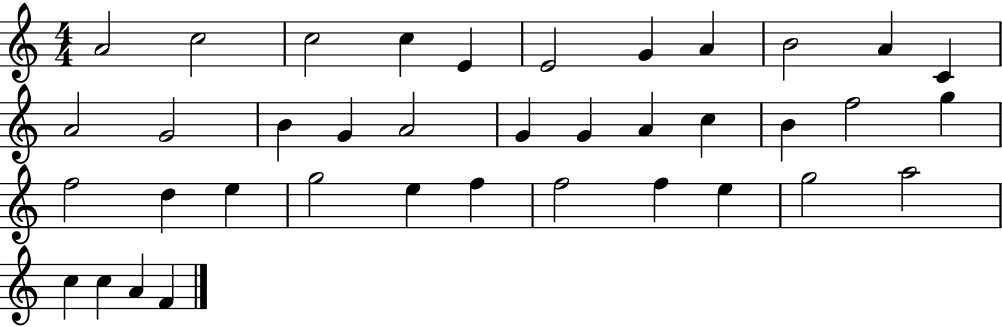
A4/h C5/h C5/h C5/q E4/q E4/h G4/q A4/q B4/h A4/q C4/q A4/h G4/h B4/q G4/q A4/h G4/q G4/q A4/q C5/q B4/q F5/h G5/q F5/h D5/q E5/q G5/h E5/q F5/q F5/h F5/q E5/q G5/h A5/h C5/q C5/q A4/q F4/q